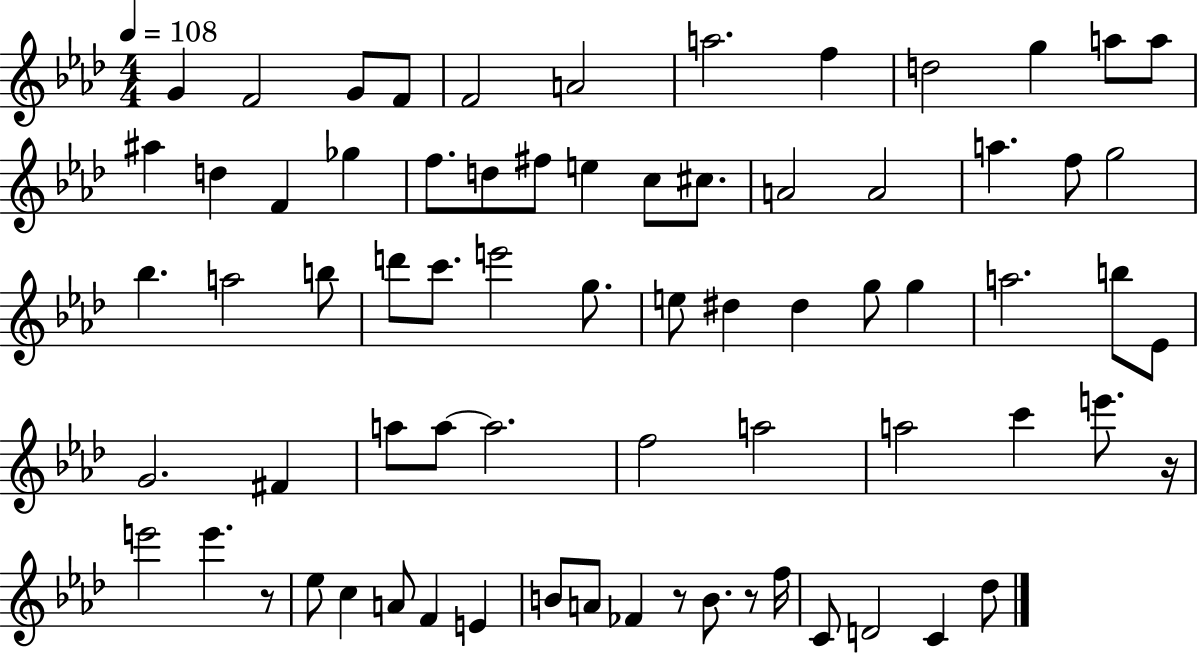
G4/q F4/h G4/e F4/e F4/h A4/h A5/h. F5/q D5/h G5/q A5/e A5/e A#5/q D5/q F4/q Gb5/q F5/e. D5/e F#5/e E5/q C5/e C#5/e. A4/h A4/h A5/q. F5/e G5/h Bb5/q. A5/h B5/e D6/e C6/e. E6/h G5/e. E5/e D#5/q D#5/q G5/e G5/q A5/h. B5/e Eb4/e G4/h. F#4/q A5/e A5/e A5/h. F5/h A5/h A5/h C6/q E6/e. R/s E6/h E6/q. R/e Eb5/e C5/q A4/e F4/q E4/q B4/e A4/e Fb4/q R/e B4/e. R/e F5/s C4/e D4/h C4/q Db5/e